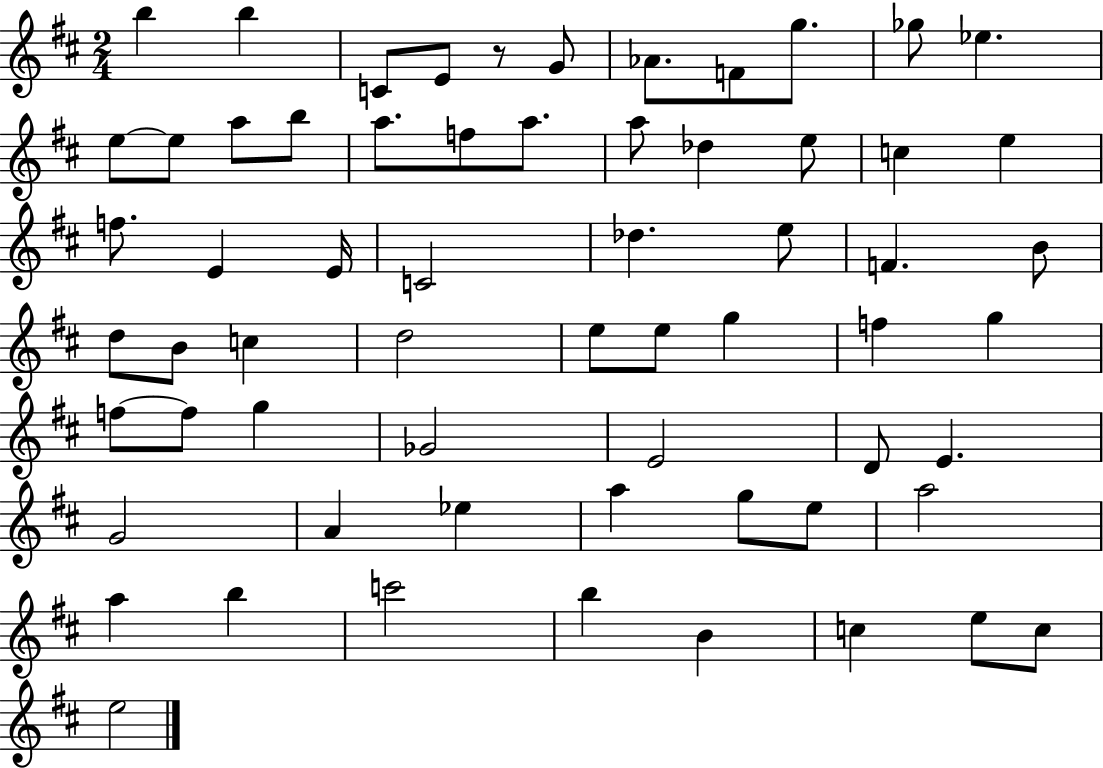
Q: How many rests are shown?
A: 1